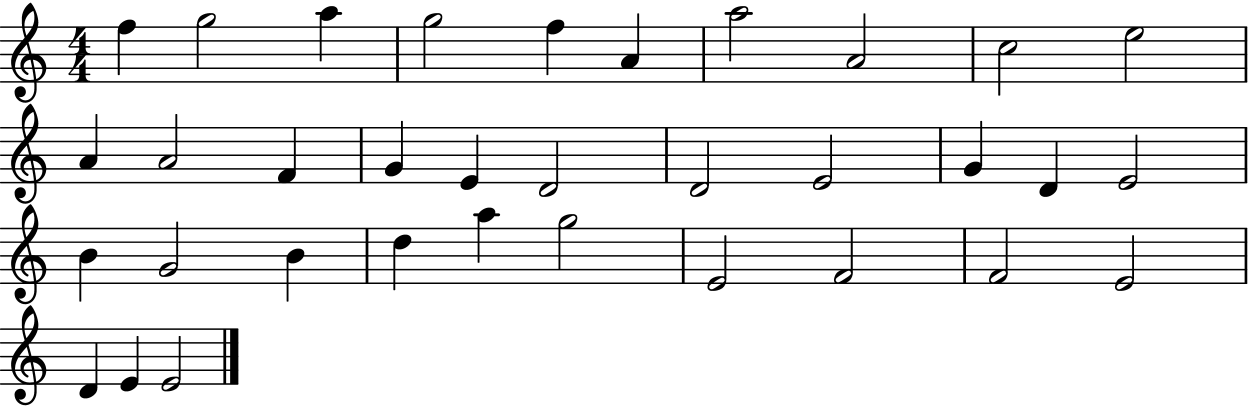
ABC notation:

X:1
T:
M:4/4
L:1/8
K:C
f2 g4 a2 | g4 f2 A2 | a4 A4 | c4 e4 |
A2 A4 F2 | G2 E2 D4 | D4 E4 | G2 D2 E4 |
B2 G4 B2 | d2 a2 g4 | E4 F4 | F4 E4 |
D2 E2 E4 |]